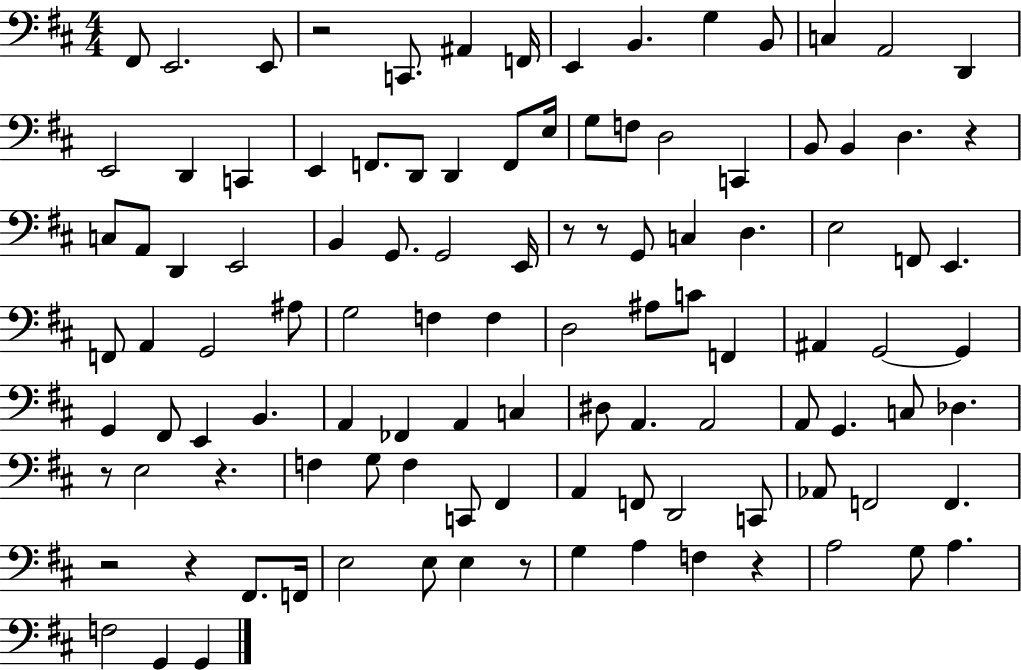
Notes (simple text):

F#2/e E2/h. E2/e R/h C2/e. A#2/q F2/s E2/q B2/q. G3/q B2/e C3/q A2/h D2/q E2/h D2/q C2/q E2/q F2/e. D2/e D2/q F2/e E3/s G3/e F3/e D3/h C2/q B2/e B2/q D3/q. R/q C3/e A2/e D2/q E2/h B2/q G2/e. G2/h E2/s R/e R/e G2/e C3/q D3/q. E3/h F2/e E2/q. F2/e A2/q G2/h A#3/e G3/h F3/q F3/q D3/h A#3/e C4/e F2/q A#2/q G2/h G2/q G2/q F#2/e E2/q B2/q. A2/q Fb2/q A2/q C3/q D#3/e A2/q. A2/h A2/e G2/q. C3/e Db3/q. R/e E3/h R/q. F3/q G3/e F3/q C2/e F#2/q A2/q F2/e D2/h C2/e Ab2/e F2/h F2/q. R/h R/q F#2/e. F2/s E3/h E3/e E3/q R/e G3/q A3/q F3/q R/q A3/h G3/e A3/q. F3/h G2/q G2/q